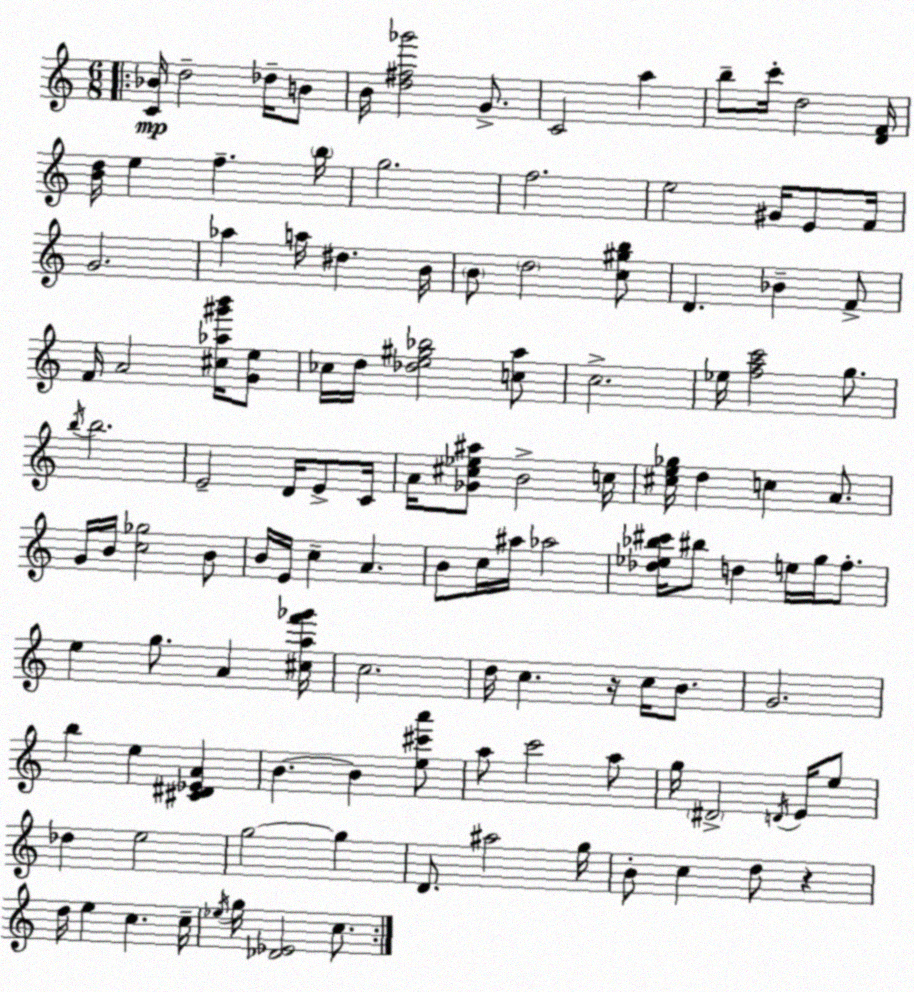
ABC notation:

X:1
T:
M:6/8
L:1/8
K:C
|: !mp![C_B]/2 !tenuto!d4 !tenuto!_d/2 =B | B/2 [d^f_g']4 !accent!=G3/2 | C4 a2 | !tenuto!b .c'/2 d4 [DF]/2 |
[Bd]/2 e2 !tenuto!f3 b/2 | g6 | f6 | e4 ^G/2 E F/2 |
G6 | _a2 =a/2 ^d3 B/2 | B d4 [c^gb] | D3 !tenuto!_B2 !accent!F |
F/2 A4 [^c_a^g'b']/2 [=Ge] | _c/2 d/2 [_de^g_b]4 [=ca] | !accent!c6 | _e/2 [fac']4 g3/2 |
{/b/2} b6 | !tenuto!E4 D/2 !accent!E C/2 | A/2 [_G^c_e^a] !accent!B4 =c/2 | [^ce_g]/2 d2 =c2 A3/2 |
G/2 B/2 [c_g]4 B | B/2 E/2 !tenuto!c2 A3 | B c/2 ^a/2 _a4 | [_d_e_b^c']/2 ^b =d2 =e/2 g/2 .f3/2 |
e2 g3/2 A2 [^caf'_g']/2 | c6 | d/2 c3 z/2 c/2 B3/2 | G6 |
b2 e2 [^C^D_EA]2 | B3- B2 [e^c'a'] | a c'4 a | g/2 !accent!^D4 {/=D/2} E/2 e |
_d2 e4 | g4- g2 | D3/2 ^a4 g/2 | .B c2 d z2 |
d/2 e2 c3 !tenuto!c/2 | {/_e/2} g/2 [_D_E]4 c3/2 :|